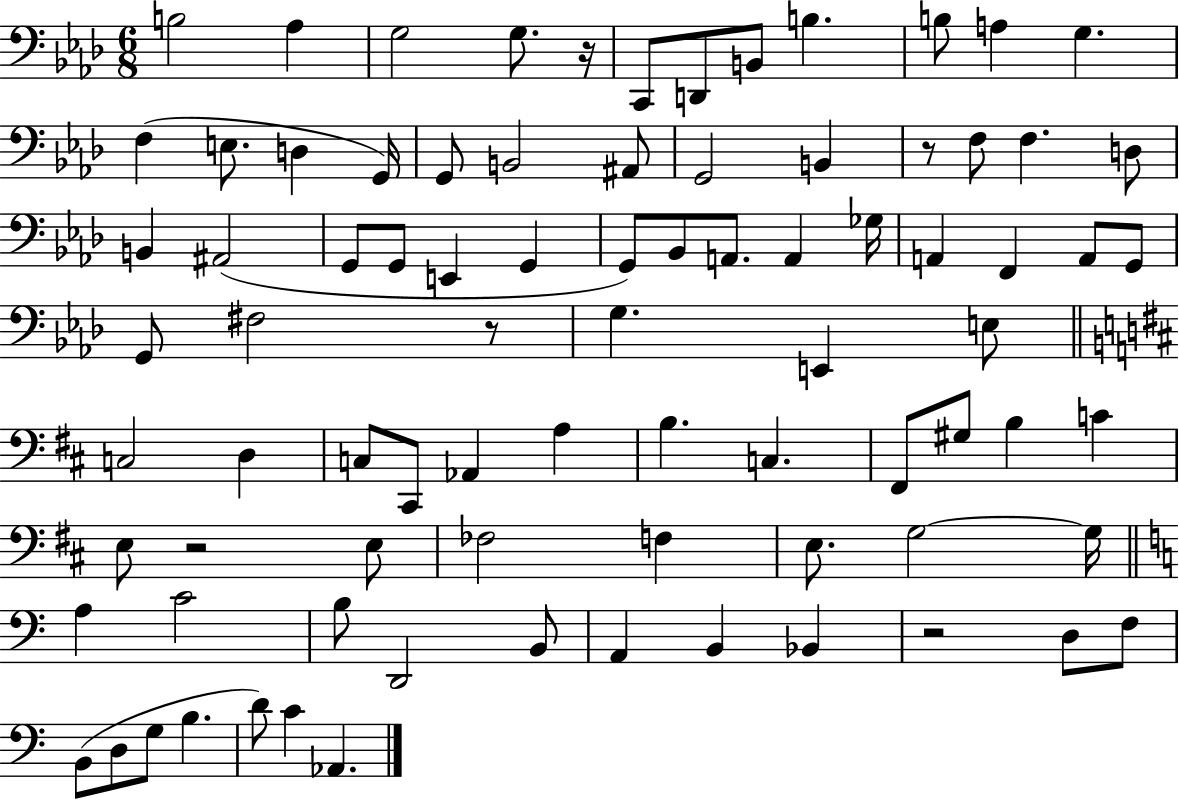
{
  \clef bass
  \numericTimeSignature
  \time 6/8
  \key aes \major
  b2 aes4 | g2 g8. r16 | c,8 d,8 b,8 b4. | b8 a4 g4. | \break f4( e8. d4 g,16) | g,8 b,2 ais,8 | g,2 b,4 | r8 f8 f4. d8 | \break b,4 ais,2( | g,8 g,8 e,4 g,4 | g,8) bes,8 a,8. a,4 ges16 | a,4 f,4 a,8 g,8 | \break g,8 fis2 r8 | g4. e,4 e8 | \bar "||" \break \key d \major c2 d4 | c8 cis,8 aes,4 a4 | b4. c4. | fis,8 gis8 b4 c'4 | \break e8 r2 e8 | fes2 f4 | e8. g2~ g16 | \bar "||" \break \key a \minor a4 c'2 | b8 d,2 b,8 | a,4 b,4 bes,4 | r2 d8 f8 | \break b,8( d8 g8 b4. | d'8) c'4 aes,4. | \bar "|."
}